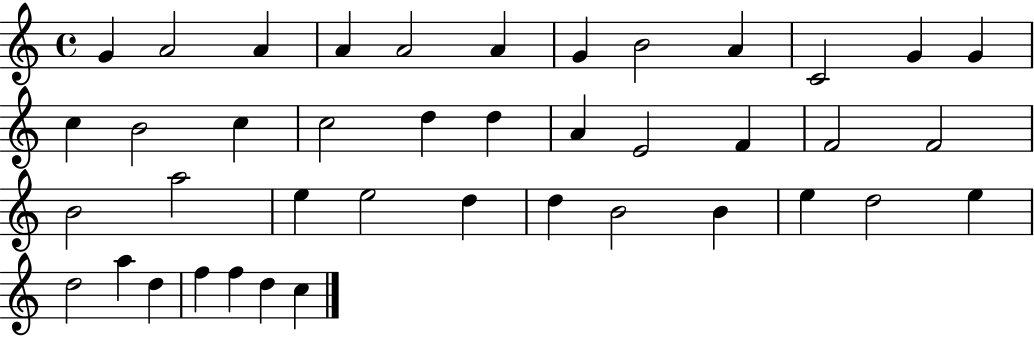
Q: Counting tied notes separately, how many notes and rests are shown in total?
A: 41